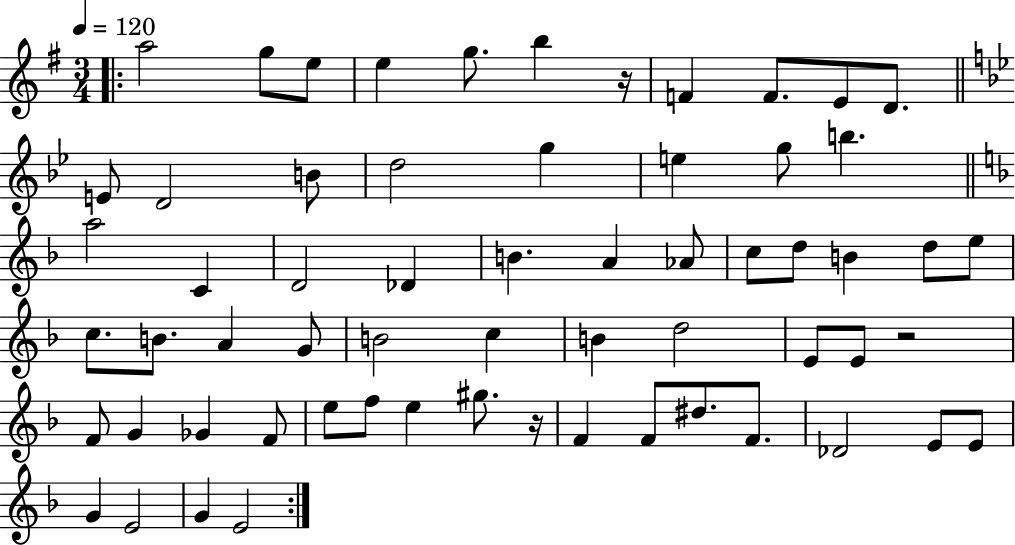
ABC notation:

X:1
T:
M:3/4
L:1/8
Q:1/4=120
K:G
|: a4 g e | e2 g3/2 b2 z/2 | =F2 =F3/2 E D3/2 ||
K:Bb
=E D4 =B | d4 g2 | =e2 g =b3 ||
K:F
a4 C2 | D4 _D2 | =B3 A2 _A | c d =B2 d e |
c3/2 =B3/2 A2 G | =B4 c2 | =B2 d4 | E E z4 |
F G2 _G2 F | e f e2 ^g3/2 z/2 | F2 F ^d3/2 F3/2 | _D4 E E |
G2 E4 | G2 E4 :|